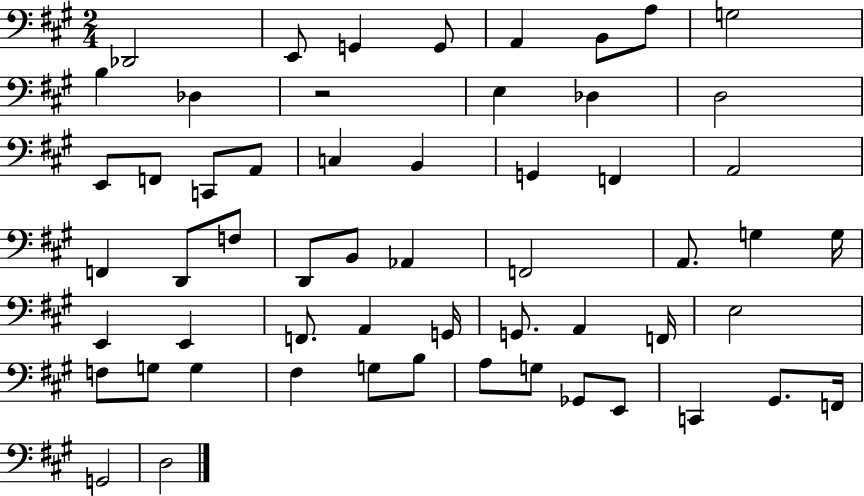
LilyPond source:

{
  \clef bass
  \numericTimeSignature
  \time 2/4
  \key a \major
  des,2 | e,8 g,4 g,8 | a,4 b,8 a8 | g2 | \break b4 des4 | r2 | e4 des4 | d2 | \break e,8 f,8 c,8 a,8 | c4 b,4 | g,4 f,4 | a,2 | \break f,4 d,8 f8 | d,8 b,8 aes,4 | f,2 | a,8. g4 g16 | \break e,4 e,4 | f,8. a,4 g,16 | g,8. a,4 f,16 | e2 | \break f8 g8 g4 | fis4 g8 b8 | a8 g8 ges,8 e,8 | c,4 gis,8. f,16 | \break g,2 | d2 | \bar "|."
}